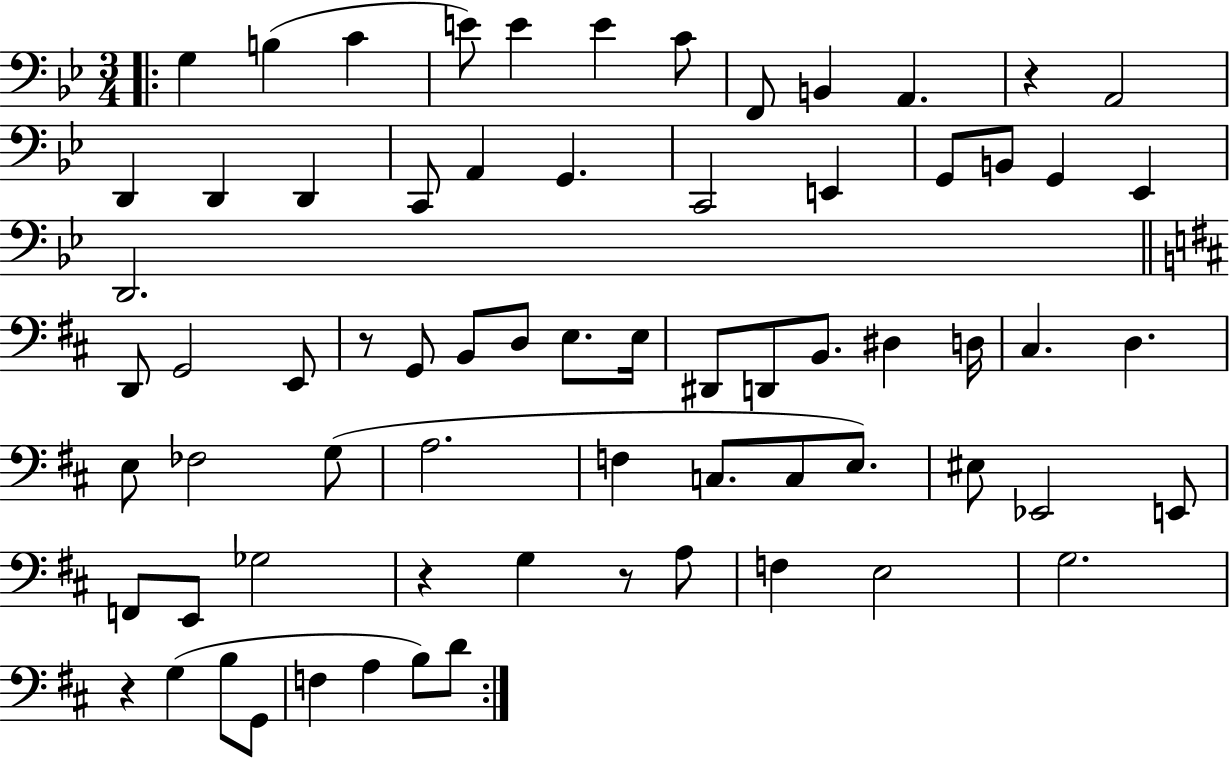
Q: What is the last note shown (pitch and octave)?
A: D4